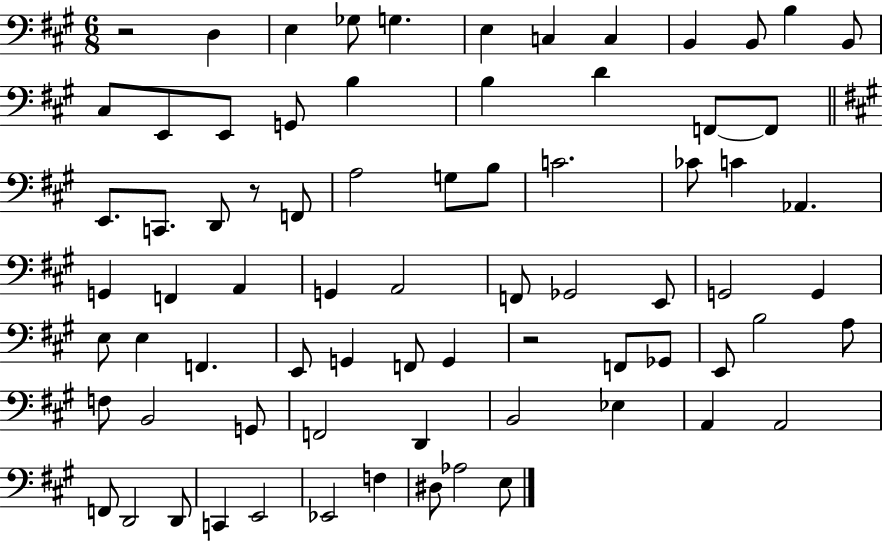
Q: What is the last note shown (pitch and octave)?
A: E3